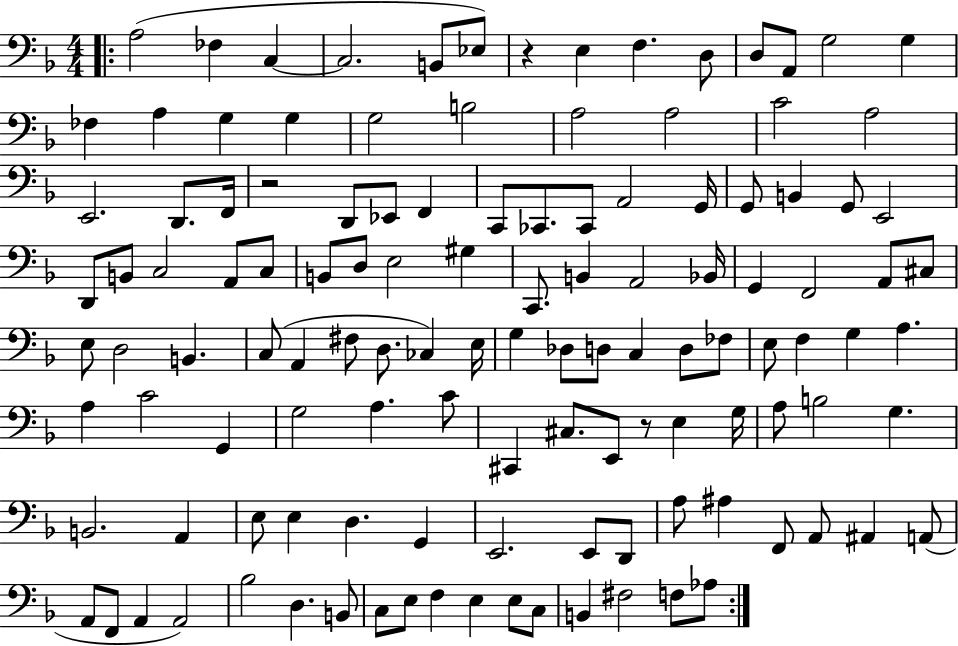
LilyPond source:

{
  \clef bass
  \numericTimeSignature
  \time 4/4
  \key f \major
  \repeat volta 2 { \bar ".|:" a2( fes4 c4~ | c2. b,8 ees8) | r4 e4 f4. d8 | d8 a,8 g2 g4 | \break fes4 a4 g4 g4 | g2 b2 | a2 a2 | c'2 a2 | \break e,2. d,8. f,16 | r2 d,8 ees,8 f,4 | c,8 ces,8. ces,8 a,2 g,16 | g,8 b,4 g,8 e,2 | \break d,8 b,8 c2 a,8 c8 | b,8 d8 e2 gis4 | c,8. b,4 a,2 bes,16 | g,4 f,2 a,8 cis8 | \break e8 d2 b,4. | c8( a,4 fis8 d8. ces4) e16 | g4 des8 d8 c4 d8 fes8 | e8 f4 g4 a4. | \break a4 c'2 g,4 | g2 a4. c'8 | cis,4 cis8. e,8 r8 e4 g16 | a8 b2 g4. | \break b,2. a,4 | e8 e4 d4. g,4 | e,2. e,8 d,8 | a8 ais4 f,8 a,8 ais,4 a,8( | \break a,8 f,8 a,4 a,2) | bes2 d4. b,8 | c8 e8 f4 e4 e8 c8 | b,4 fis2 f8 aes8 | \break }
}